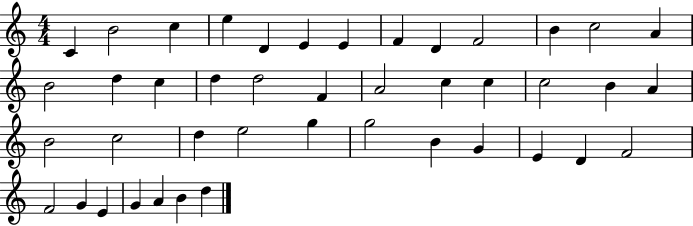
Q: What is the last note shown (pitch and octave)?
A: D5